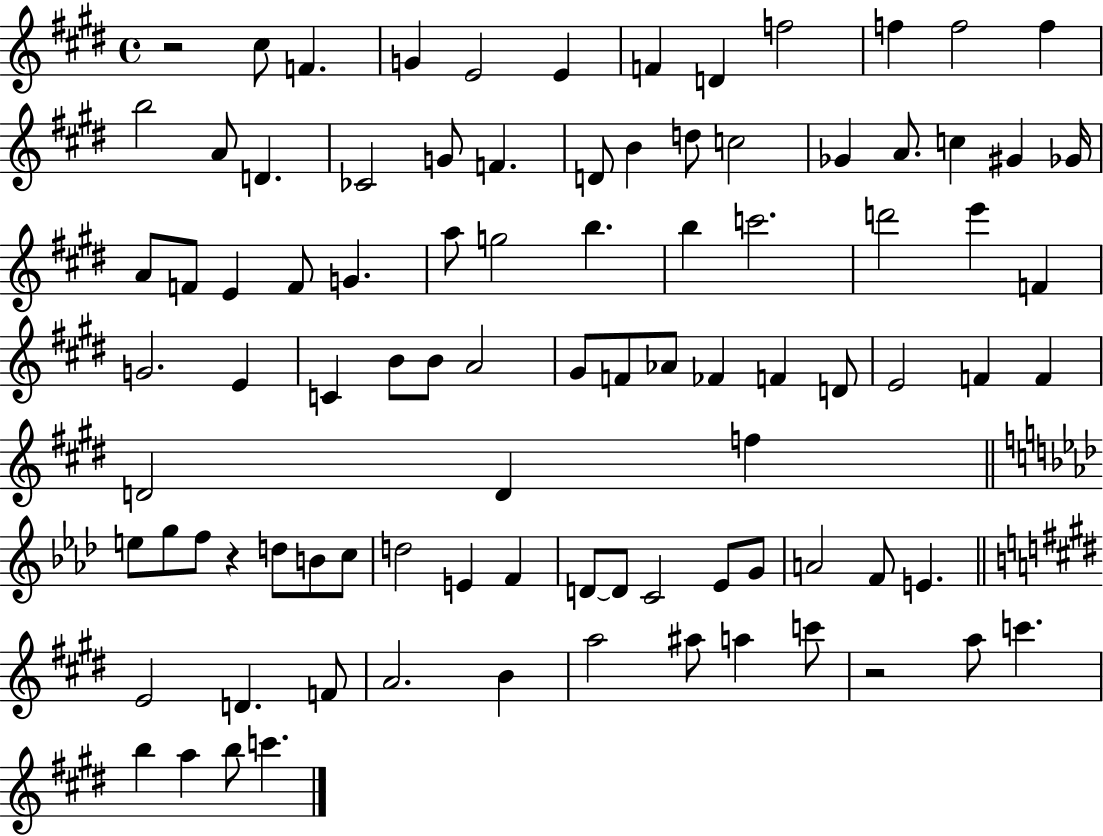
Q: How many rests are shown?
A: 3